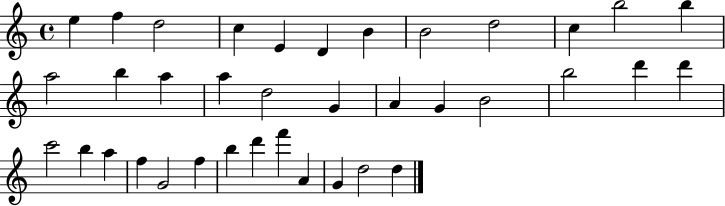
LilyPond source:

{
  \clef treble
  \time 4/4
  \defaultTimeSignature
  \key c \major
  e''4 f''4 d''2 | c''4 e'4 d'4 b'4 | b'2 d''2 | c''4 b''2 b''4 | \break a''2 b''4 a''4 | a''4 d''2 g'4 | a'4 g'4 b'2 | b''2 d'''4 d'''4 | \break c'''2 b''4 a''4 | f''4 g'2 f''4 | b''4 d'''4 f'''4 a'4 | g'4 d''2 d''4 | \break \bar "|."
}